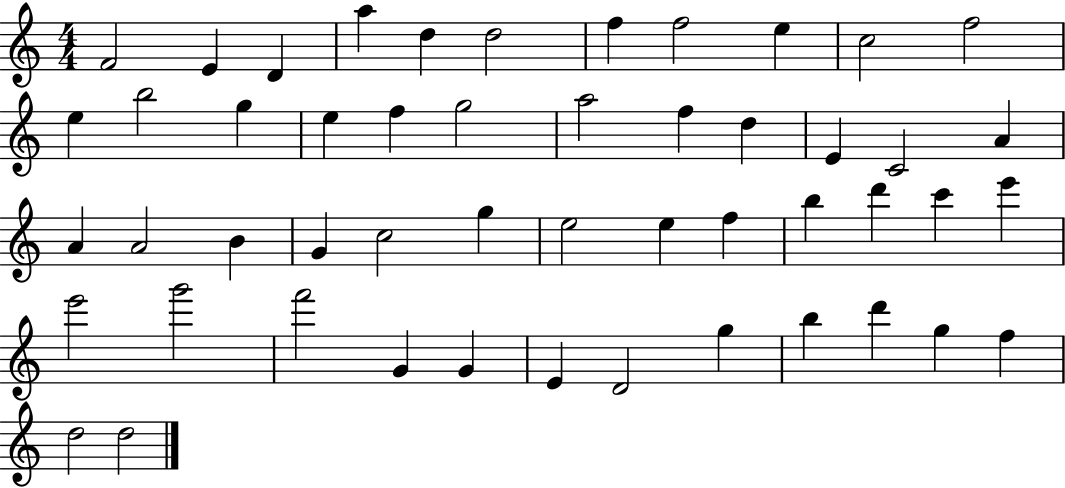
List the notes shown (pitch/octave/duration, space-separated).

F4/h E4/q D4/q A5/q D5/q D5/h F5/q F5/h E5/q C5/h F5/h E5/q B5/h G5/q E5/q F5/q G5/h A5/h F5/q D5/q E4/q C4/h A4/q A4/q A4/h B4/q G4/q C5/h G5/q E5/h E5/q F5/q B5/q D6/q C6/q E6/q E6/h G6/h F6/h G4/q G4/q E4/q D4/h G5/q B5/q D6/q G5/q F5/q D5/h D5/h